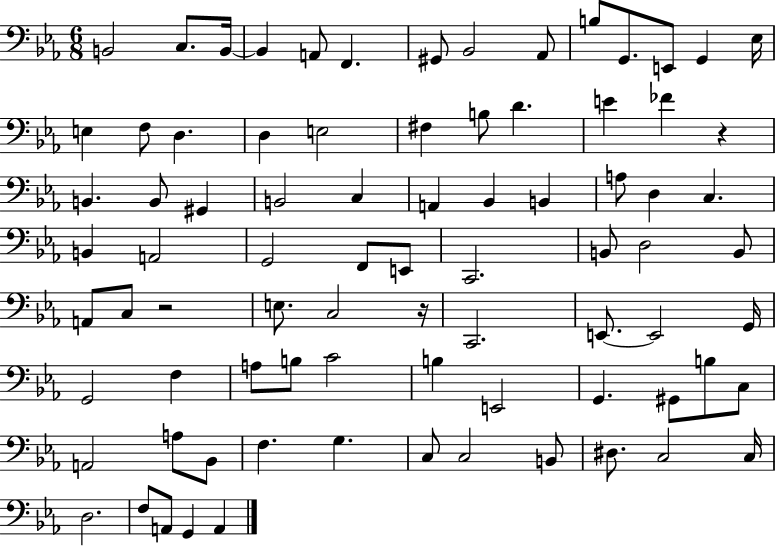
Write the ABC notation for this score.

X:1
T:
M:6/8
L:1/8
K:Eb clef=bass
=B,,4 C,3/2 =B,,/2- | =B,,2 =A,, F,,3 | ^G,, B,,4 A,, | =B, G,,3/2 =E,, G,,2 _E,/2 |
=E,2 F, D,3 | D,2 =E,4 | ^F,2 =B, D3 | =E2 _F2 z2 |
=B,,3 =B,, ^G,,2 | =B,,4 C,2 | =A,,2 B,,2 =B,,2 | =A, D,2 C,3 |
=B,,2 =A,,4 | G,,4 F,, =E,, | C,,6 | =B,, D,4 =B,, |
=A,, C, z4 | =E,3/2 C,4 z/2 | C,,6 | =E,,3/2- =E,,4 G,,/2 |
G,,4 F,2 | =A, =B, C4 | =B,2 =E,,4 | G,,3 ^G,, =B, C, |
=A,,4 =A, B,, | F,3 G,3 | C, C,4 =B,, | ^D,3/2 C,4 C,/2 |
D,6 | F, =A,, G,,2 =A,,2 |]